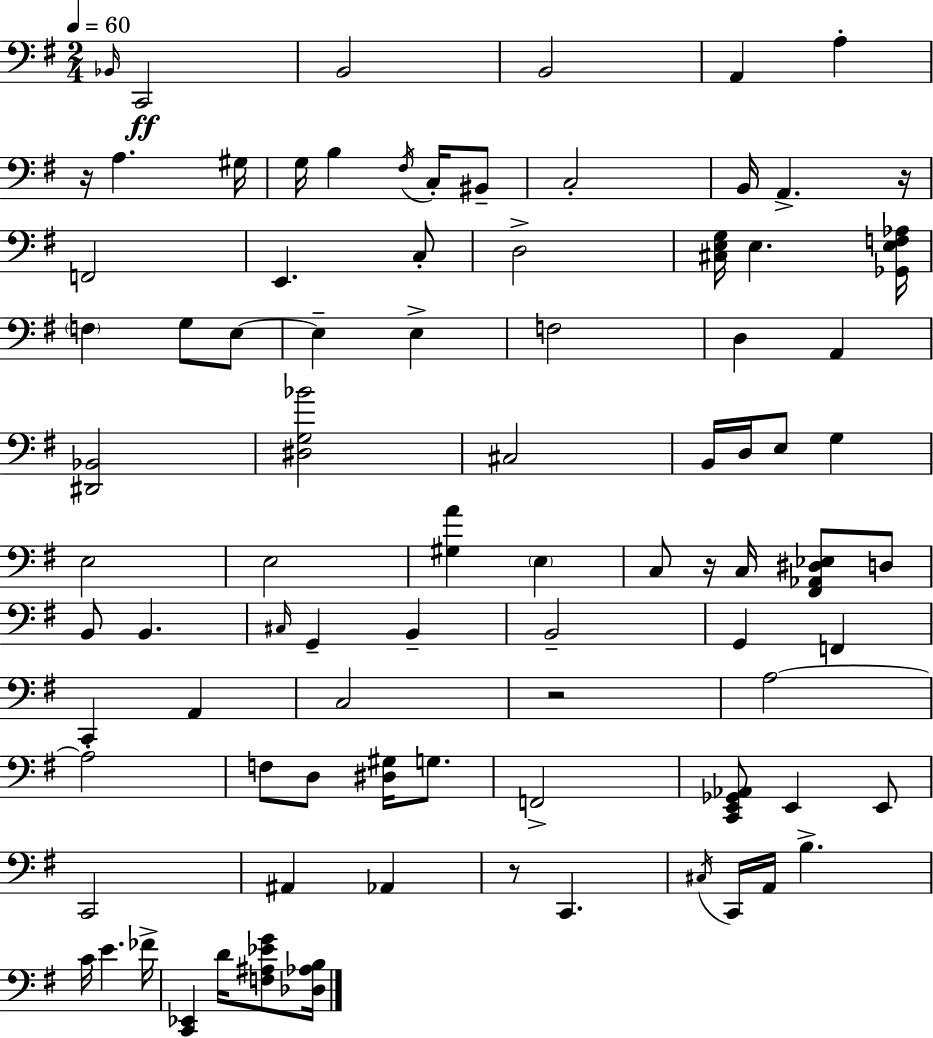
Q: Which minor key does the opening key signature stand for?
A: E minor